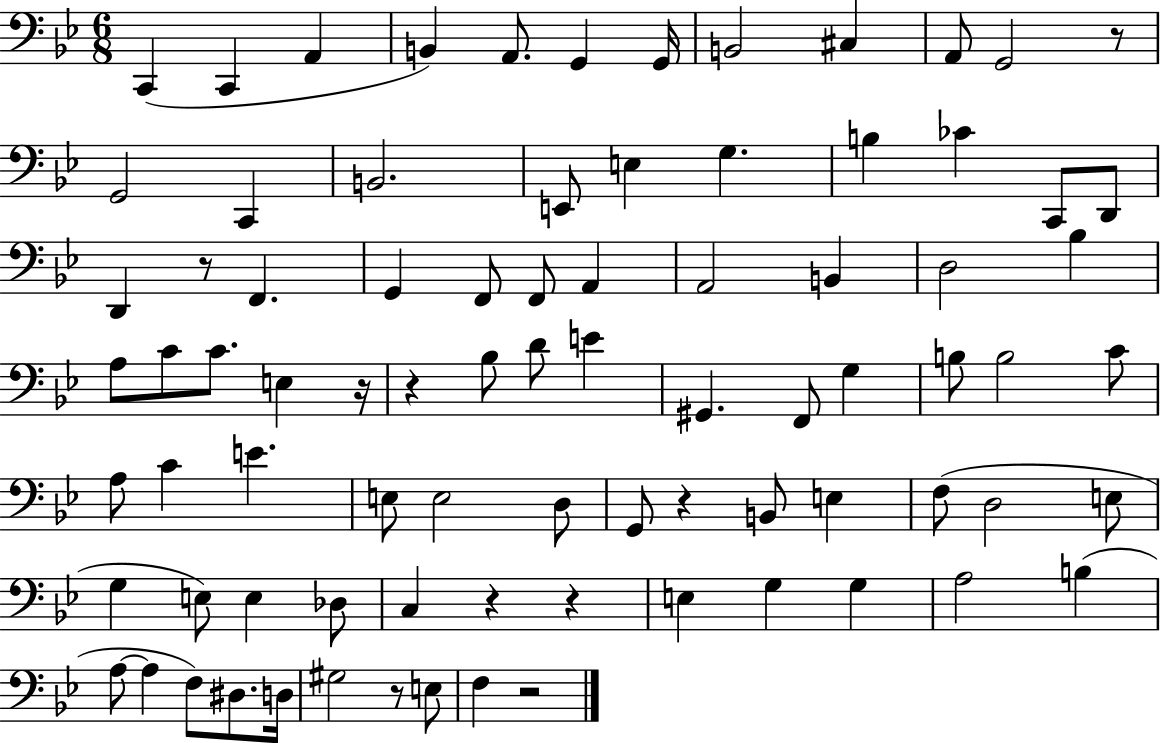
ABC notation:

X:1
T:
M:6/8
L:1/8
K:Bb clef=bass
(C,,2 C,,2 A,,2 | =B,,2) A,,3/2 G,,2 G,,/2 | =B,,4 ^C,2 | A,, G,,4 z |
G,,4 C,,2 | =B,,6 | =E,, =E,2 G,3 | =B,2 _C2 =C,, D,, |
D,,2 z F,,3 | G,,2 F,, F,, A,,2 | A,,4 =B,,2 | D,4 B,2 |
A, C C3/2 =E,2 z/2 | z2 B, D =E2 | ^G,,3 F,, =G,2 | =B, =B,4 C |
A, C2 =E3 | =E, =E,4 D, | G,, z2 =B,, =E,2 | (F, D,4 =E, |
G,2 =E,) =E,2 _D, | C,2 z2 z2 | =E,2 G,2 G,2 | A,4 (=B,2 |
A,- A,2 F,) ^D,3/2 =D,/2 | ^G,4 z =E, | F,2 z4 |]